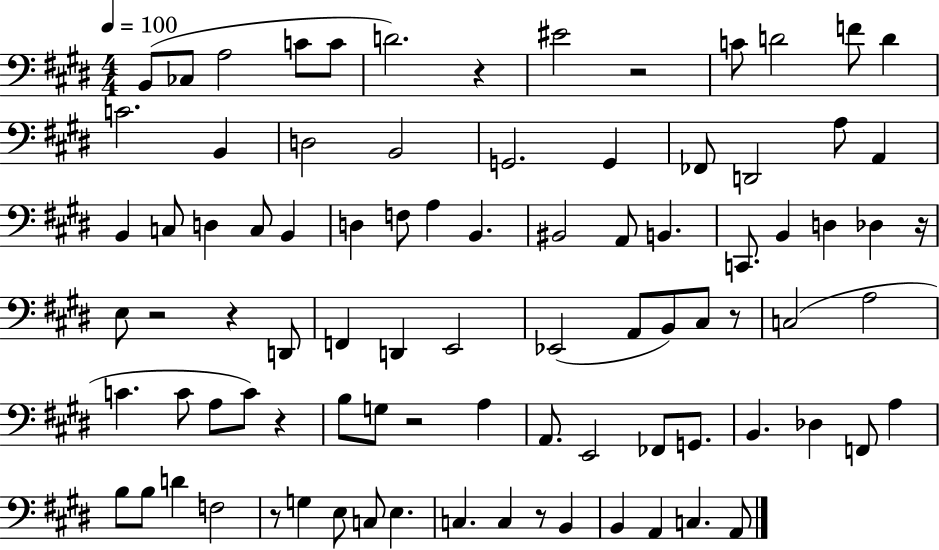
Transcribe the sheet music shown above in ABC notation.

X:1
T:
M:4/4
L:1/8
Q:1/4=100
K:E clef=bass
(B,, _C, A,4 =C =C | =D6) z2 | ^E4 z4 | =C =D4 =F =D2 |
=C6 B,,2 | =D,4 B,,4 | =G,,6 =G,,2 | _F,, =D,,4 A, A,,2 |
B,,2 =C, =D,2 =C, B,,2 | =D,2 =F, A,2 B,,3 | ^B,,4 A,, =B,,3 | =C,,3/2 B,,2 =D,2 _D,2 z/2 |
E, z4 z2 =D,, | =F,,2 =D,,2 E,,4 | (_E,,4 A,, B,,) C, z | (=C,4 A,4 |
=C3 =C A, =C) z2 | B, =G, z4 A,2 | A,,3/2 E,,4 _F,, =G,,3/2 | B,,3 _D,2 =F,, A,2 |
B, B, =D2 =F,4 | z =G,2 E, =C, E,3 | =C,3 =C,2 z B,,2 | B,,2 A,,2 =C,3 A,, |]